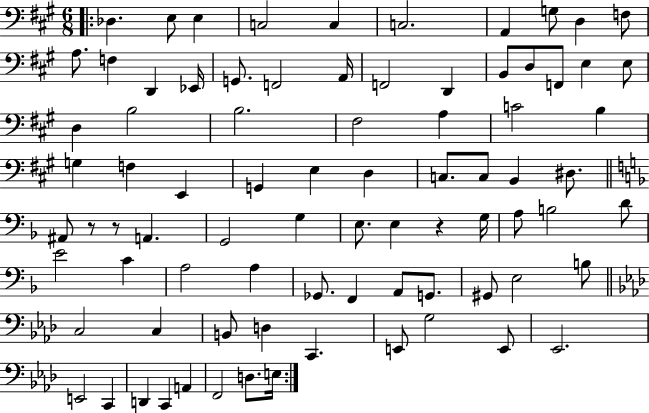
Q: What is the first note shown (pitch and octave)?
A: Db3